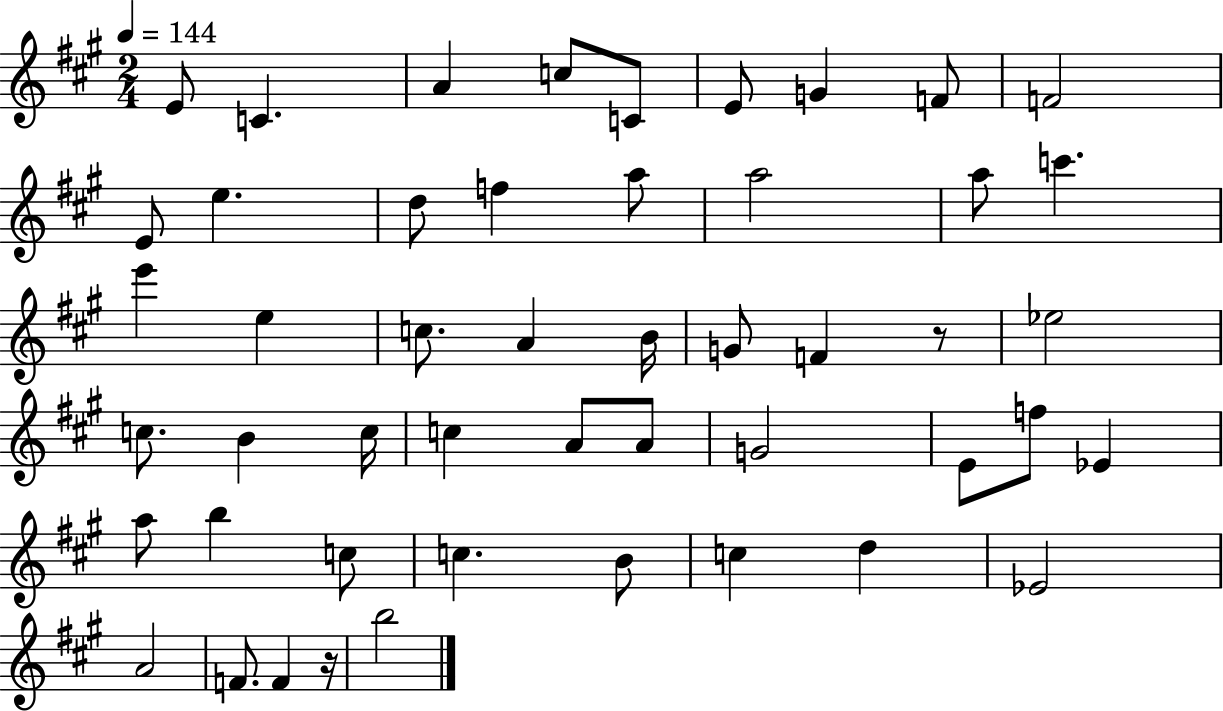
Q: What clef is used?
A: treble